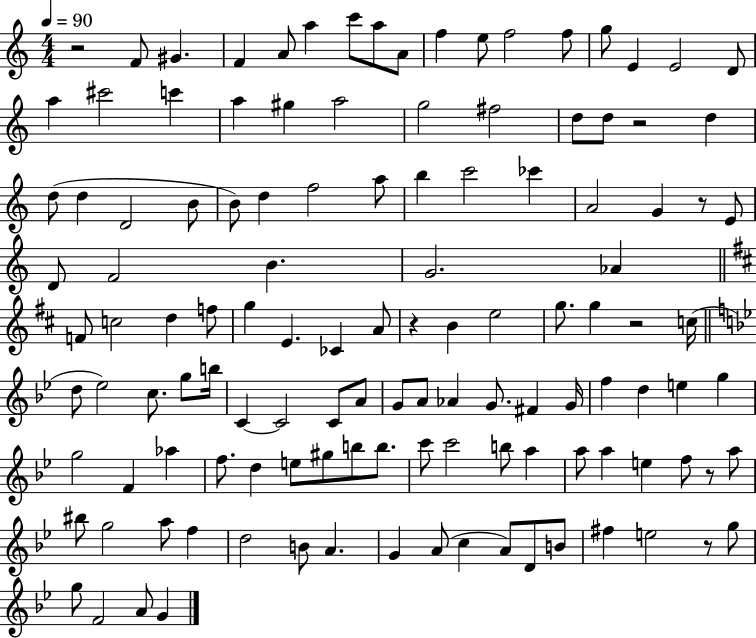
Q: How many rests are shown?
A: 7